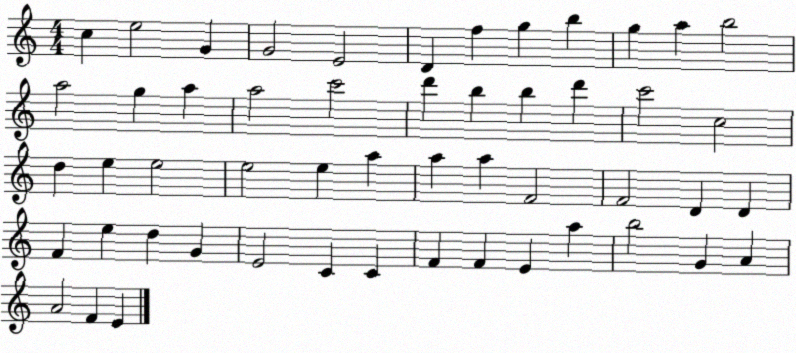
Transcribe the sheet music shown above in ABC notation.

X:1
T:
M:4/4
L:1/8
K:C
c2 e4 G2 | G4 E4 | D2 f2 g2 b2 | g2 a2 b4 |
a4 g2 a2 | a4 c'4 | d'2 b2 b2 d'2 | c'4 c4 |
d2 e2 e4 | e4 e2 a2 | a2 a2 F4 | F4 D2 D2 |
F2 e2 d2 G2 | E4 C2 C2 | F2 F2 E2 a2 | b4 G2 A2 |
A4 F2 E2 |]